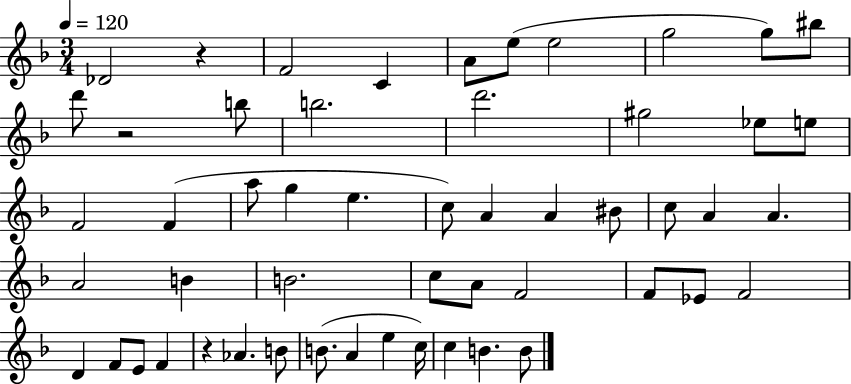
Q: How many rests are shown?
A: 3